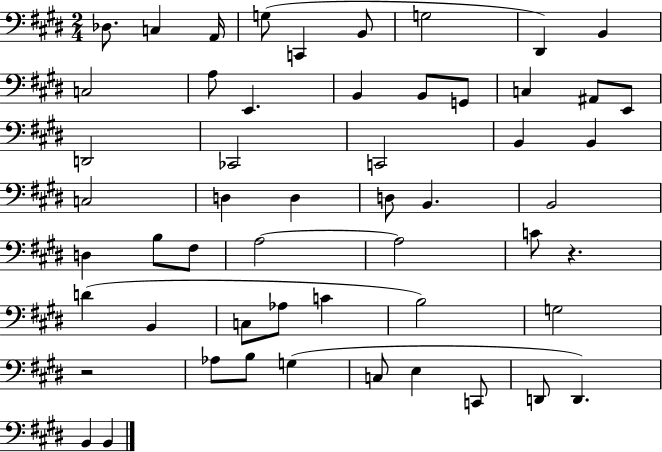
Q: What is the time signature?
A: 2/4